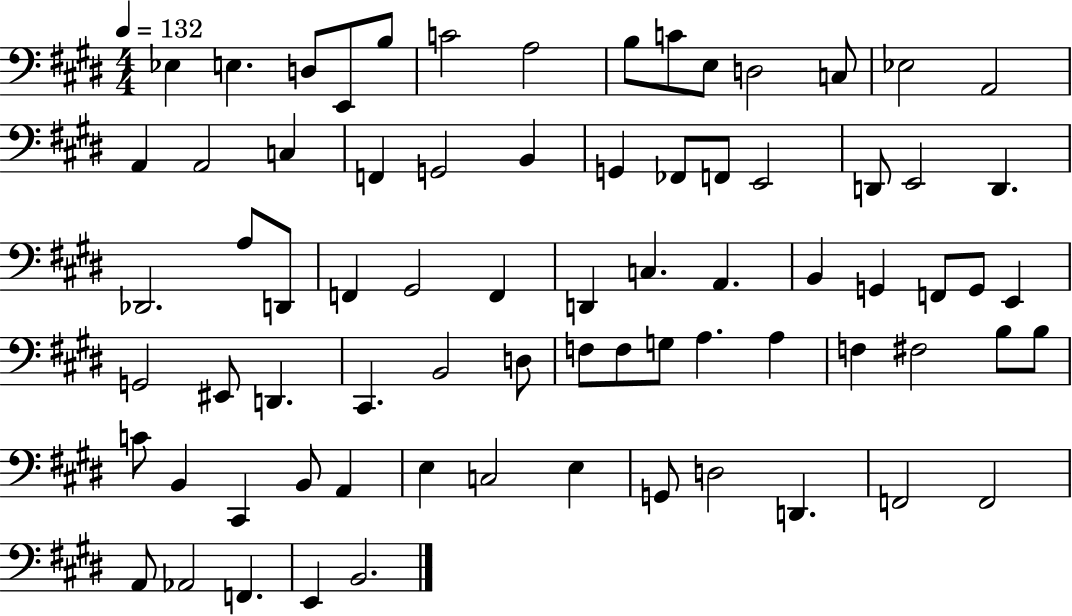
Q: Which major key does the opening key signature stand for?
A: E major